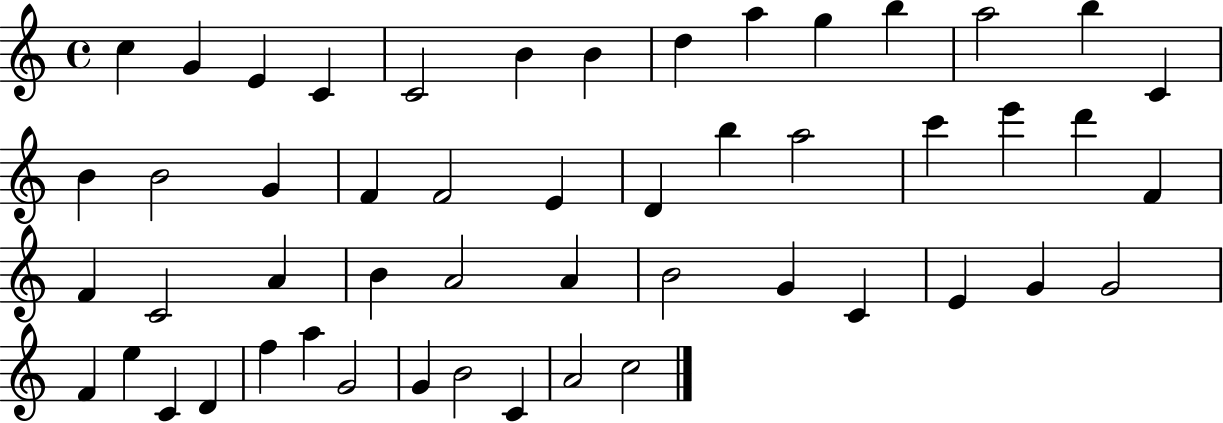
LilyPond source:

{
  \clef treble
  \time 4/4
  \defaultTimeSignature
  \key c \major
  c''4 g'4 e'4 c'4 | c'2 b'4 b'4 | d''4 a''4 g''4 b''4 | a''2 b''4 c'4 | \break b'4 b'2 g'4 | f'4 f'2 e'4 | d'4 b''4 a''2 | c'''4 e'''4 d'''4 f'4 | \break f'4 c'2 a'4 | b'4 a'2 a'4 | b'2 g'4 c'4 | e'4 g'4 g'2 | \break f'4 e''4 c'4 d'4 | f''4 a''4 g'2 | g'4 b'2 c'4 | a'2 c''2 | \break \bar "|."
}